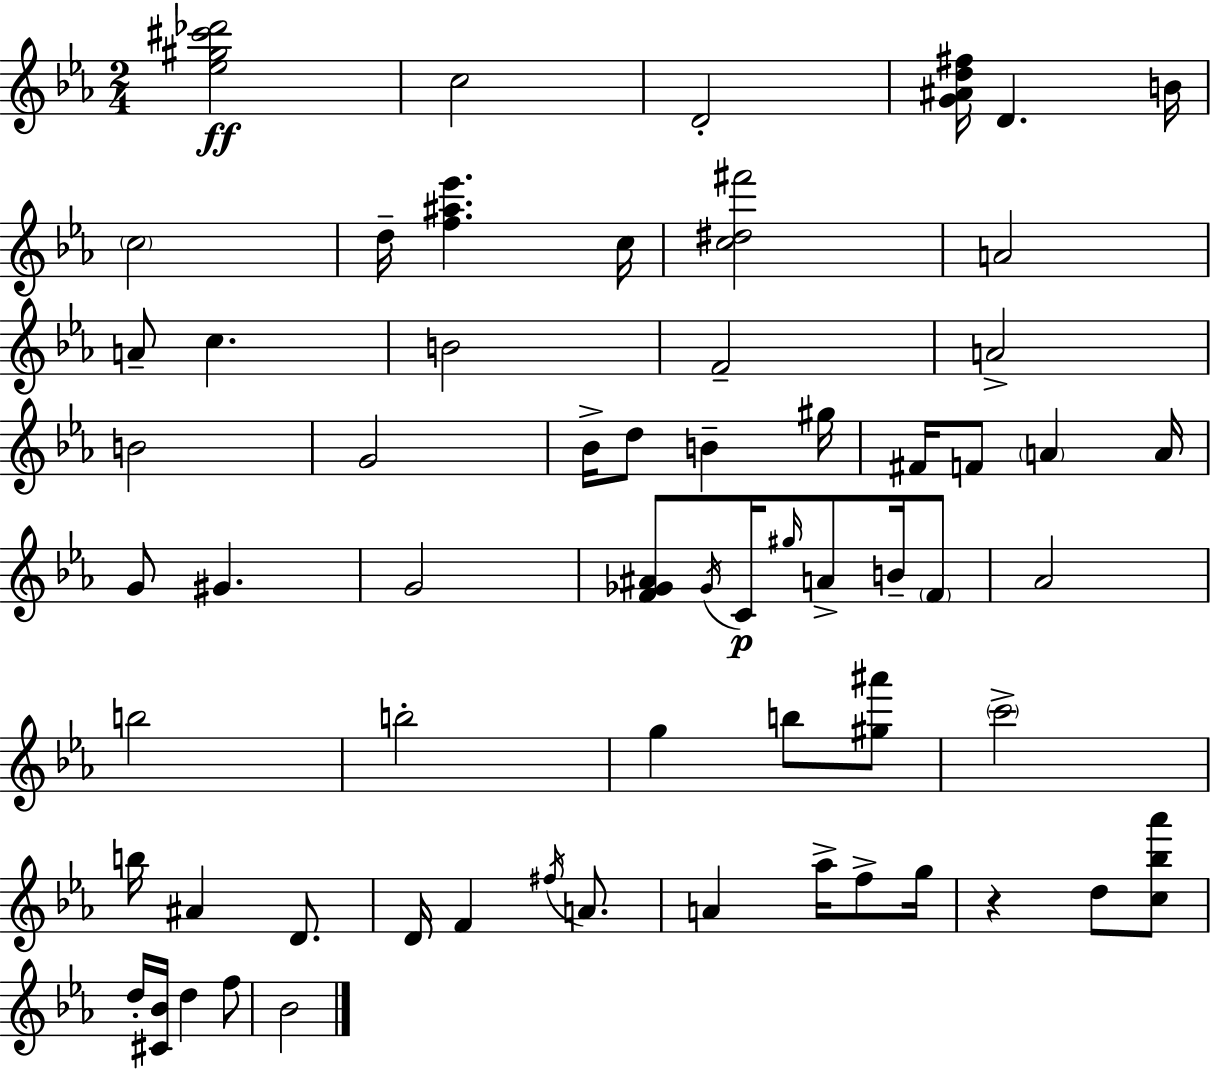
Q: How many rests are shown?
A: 1